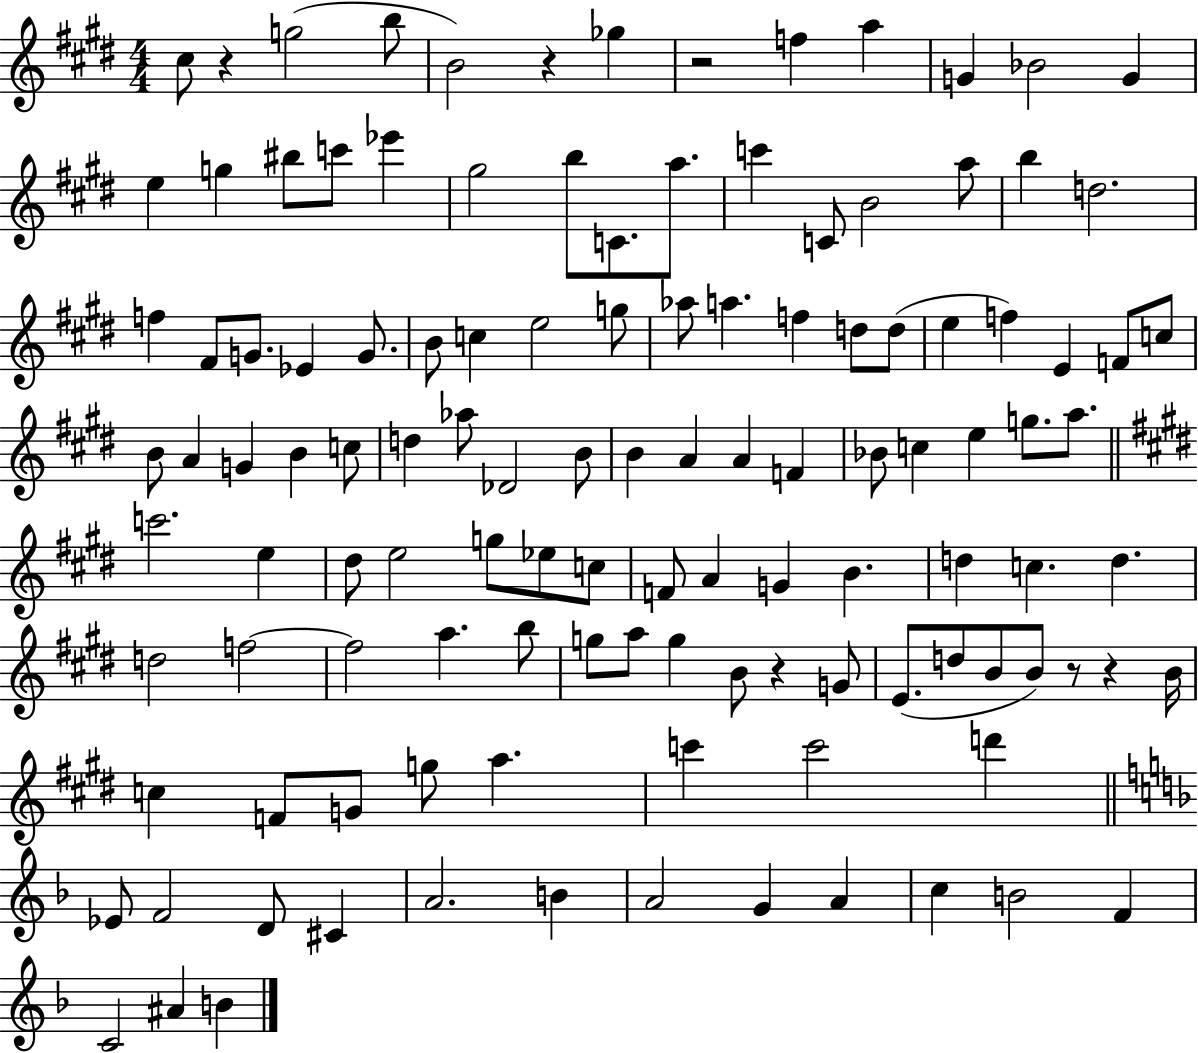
X:1
T:
M:4/4
L:1/8
K:E
c z2 (=g4 b | B4) z2 _g2 | z4 =f2 a2 | =G2 _B4 =G2 |
e2 =g2 ^b =c' _e'2 | g4 b =C3/2 a3/2 | =c'2 =C B4 a | b2 =d6 |
=f2 ^F =G3/2 _E2 =G3/2 | B =c2 e4 =g | _a =a3 =f2 =d (=d | e2 =f2) E2 =F =c |
B A2 =G2 B2 =c | =d2 _a _D4 B | B2 A2 A2 =F2 | _B =c2 e2 =g3/2 a3/2 ||
K:E
=c'6 e2 | d e4 =g _e =c | =F A2 =G2 B3 | =d2 =c3 =d3 |
=d4 =f4- | =f4 a3 b | =g a =g2 B z2 =G | (E3/2 =d B B) z z2 B/2 |
=c2 =F =G =g a3 | =c'2 =c'4 =d'2 ||
K:Dm
_E F4 D ^C2 | A6 =B2 | A4 G2 A2 | c2 =B4 F2 |
C4 ^A2 =B2 |]